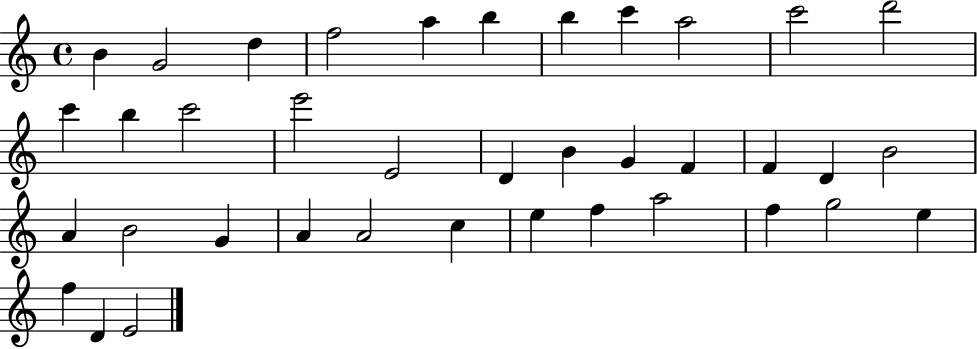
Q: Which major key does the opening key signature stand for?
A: C major